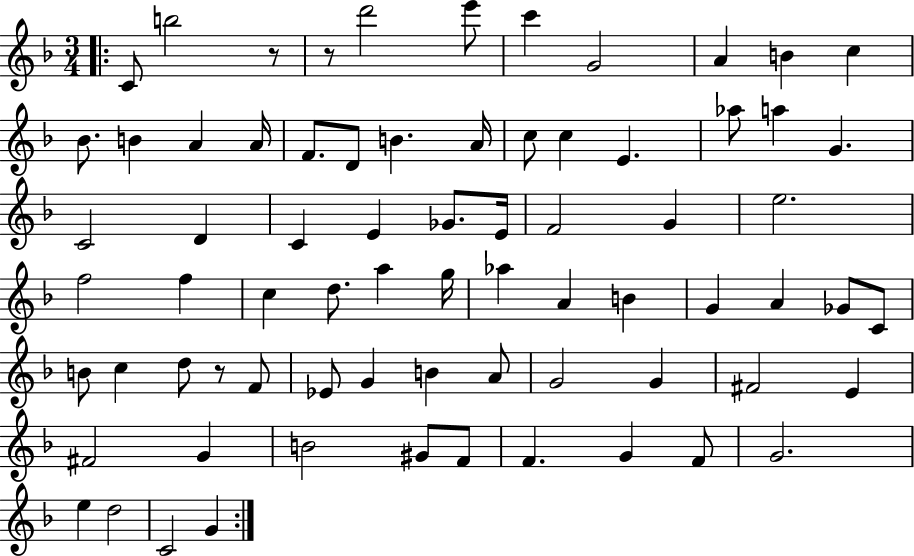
X:1
T:
M:3/4
L:1/8
K:F
|: C =b4 z | z d'4 e' | c'2 G4 | A2 =B2 c2 |
B3/2 =B2 A2 A/2 | F3/2 D =B3 A/2 | c c2 E3 | _a =a2 G3 |
C4 D2 | C2 E2 _G3/2 E/2 | F4 G2 | e6 |
f4 f2 | c2 d3/2 a2 g/2 | _a2 =A2 =B2 | G2 A2 _G C |
=B c2 d z F | _E G2 =B2 A | G4 G2 | ^F4 E2 |
^F4 G2 | =B4 ^G F | F3 G2 F | G6 |
e2 d4 | C4 G2 :|